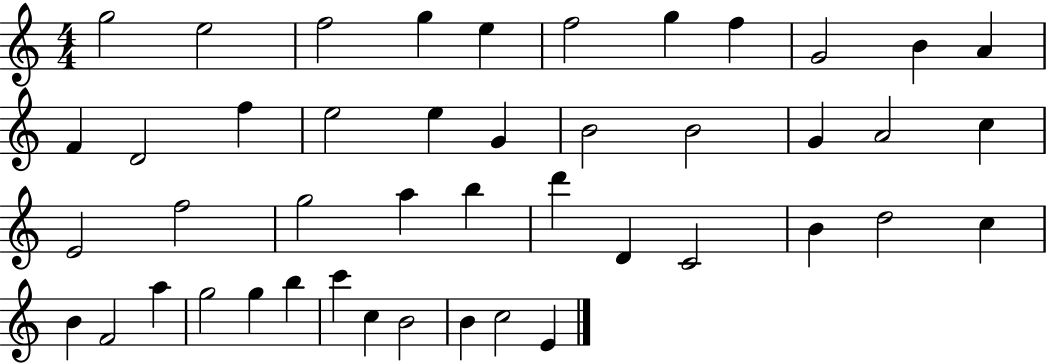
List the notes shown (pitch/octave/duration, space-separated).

G5/h E5/h F5/h G5/q E5/q F5/h G5/q F5/q G4/h B4/q A4/q F4/q D4/h F5/q E5/h E5/q G4/q B4/h B4/h G4/q A4/h C5/q E4/h F5/h G5/h A5/q B5/q D6/q D4/q C4/h B4/q D5/h C5/q B4/q F4/h A5/q G5/h G5/q B5/q C6/q C5/q B4/h B4/q C5/h E4/q